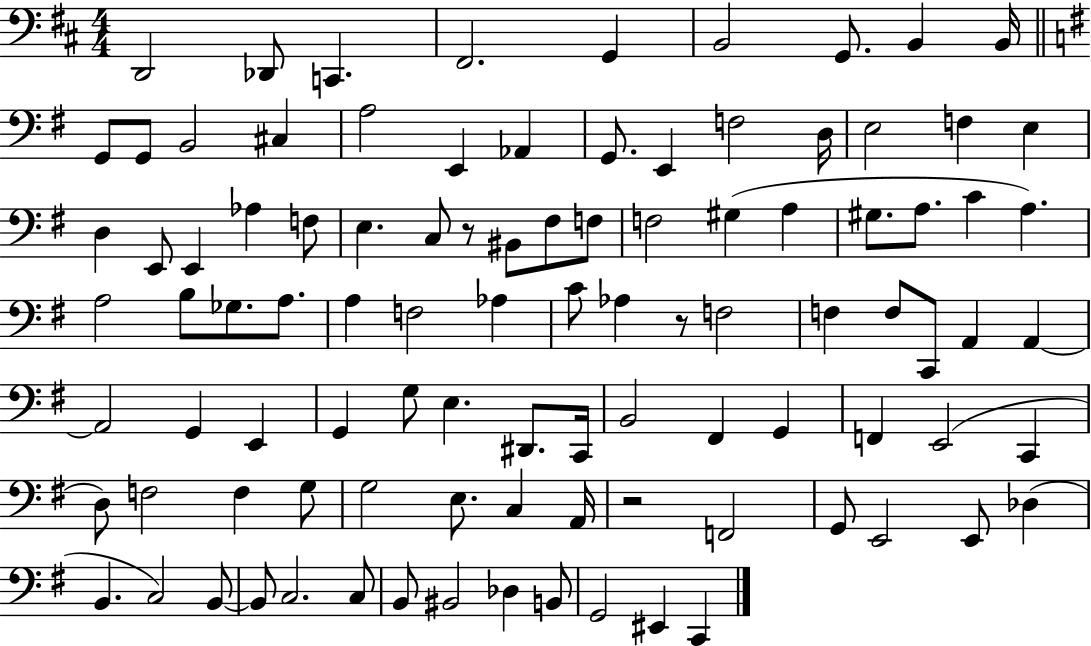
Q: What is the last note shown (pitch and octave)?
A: C2